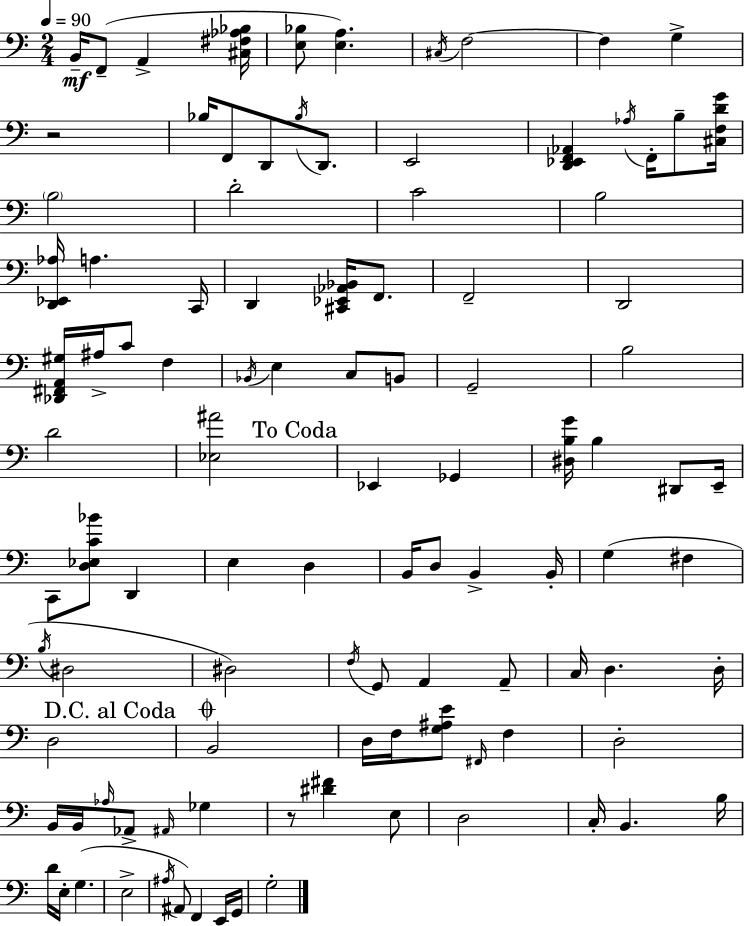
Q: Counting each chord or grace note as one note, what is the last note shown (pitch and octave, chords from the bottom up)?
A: G3